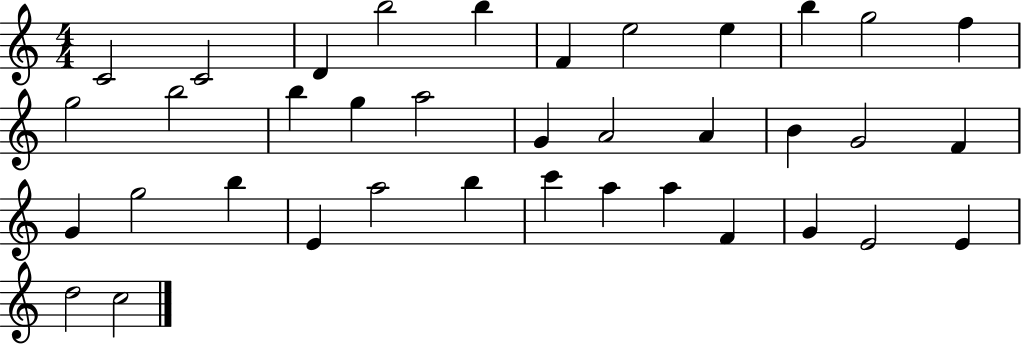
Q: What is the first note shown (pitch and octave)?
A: C4